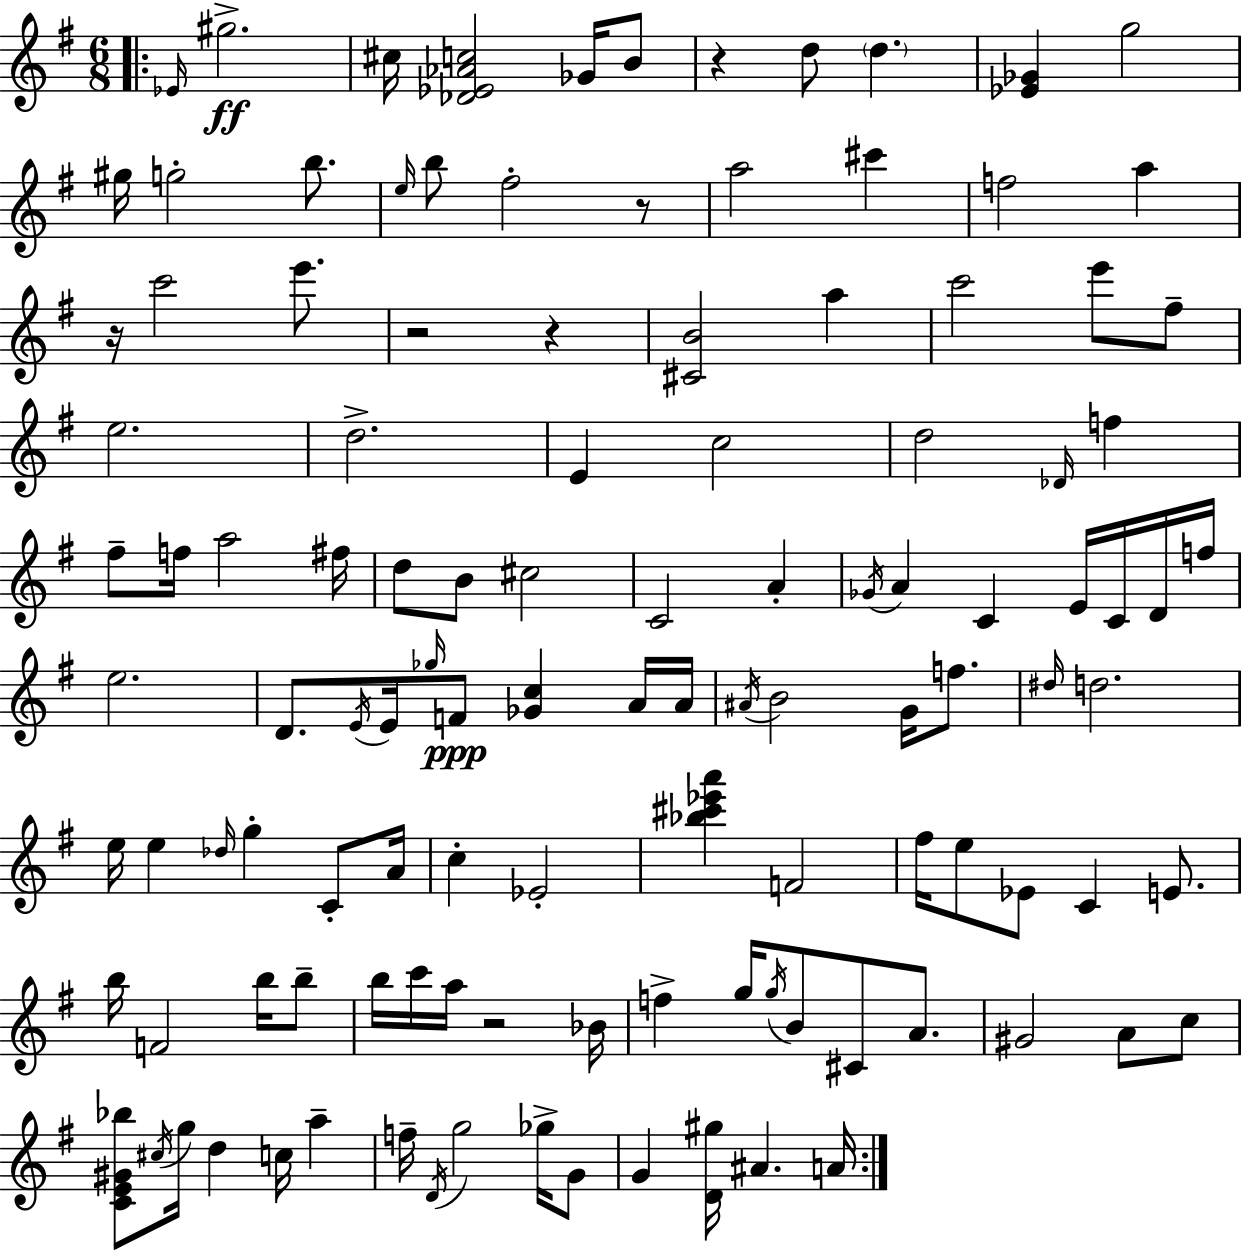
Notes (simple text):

{Eb4/s} G#5/h. C#5/s [Db4,Eb4,Ab4,C5]/h Gb4/s B4/e R/q D5/e D5/q. [Eb4,Gb4]/q G5/h G#5/s G5/h B5/e. {E5/s} B5/e F#5/h R/e A5/h C#6/q F5/h A5/q R/s C6/h E6/e. R/h R/q [C#4,B4]/h A5/q C6/h E6/e F#5/e E5/h. D5/h. E4/q C5/h D5/h {Db4/s} F5/q F#5/e F5/s A5/h F#5/s D5/e B4/e C#5/h C4/h A4/q {Gb4/s} A4/q C4/q E4/s C4/s D4/s F5/s E5/h. D4/e. {E4/s} E4/s {Gb5/s} F4/e [Gb4,C5]/q A4/s A4/s {A#4/s} B4/h G4/s F5/e. {D#5/s} D5/h. E5/s E5/q {Db5/s} G5/q C4/e A4/s C5/q Eb4/h [Bb5,C#6,Eb6,A6]/q F4/h F#5/s E5/e Eb4/e C4/q E4/e. B5/s F4/h B5/s B5/e B5/s C6/s A5/s R/h Bb4/s F5/q G5/s {G5/s} B4/e C#4/e A4/e. G#4/h A4/e C5/e [C4,E4,G#4,Bb5]/e {C#5/s} G5/s D5/q C5/s A5/q F5/s {D4/s} G5/h Gb5/s G4/e G4/q [D4,G#5]/s A#4/q. A4/s